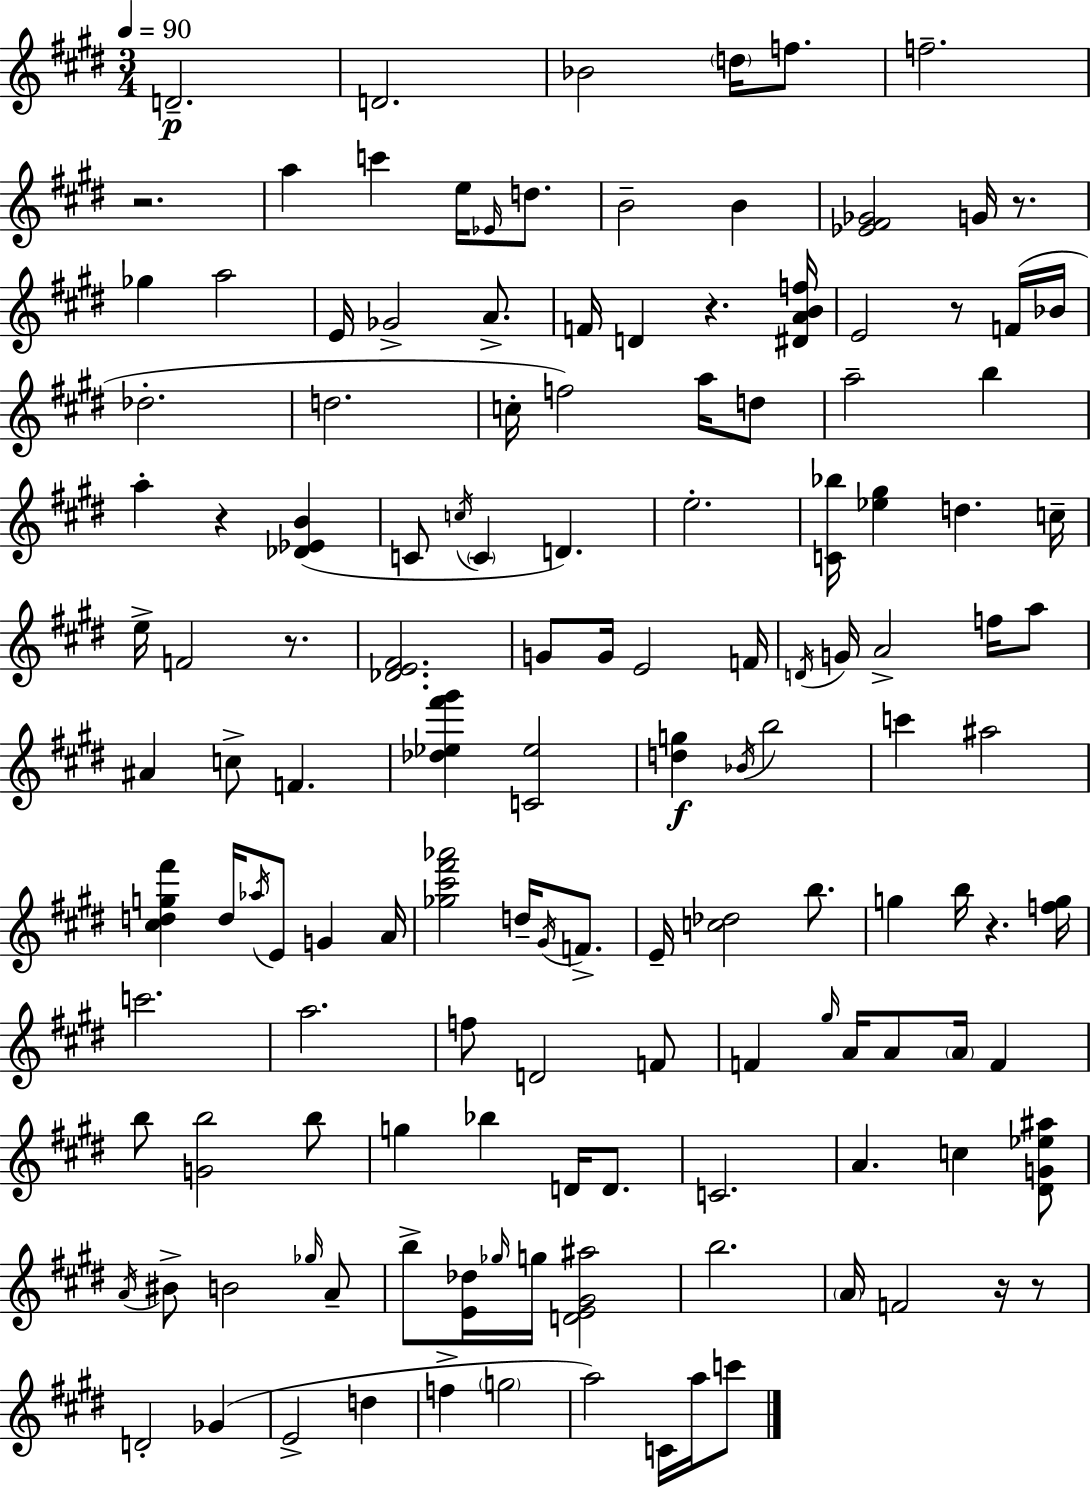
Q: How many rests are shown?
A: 9